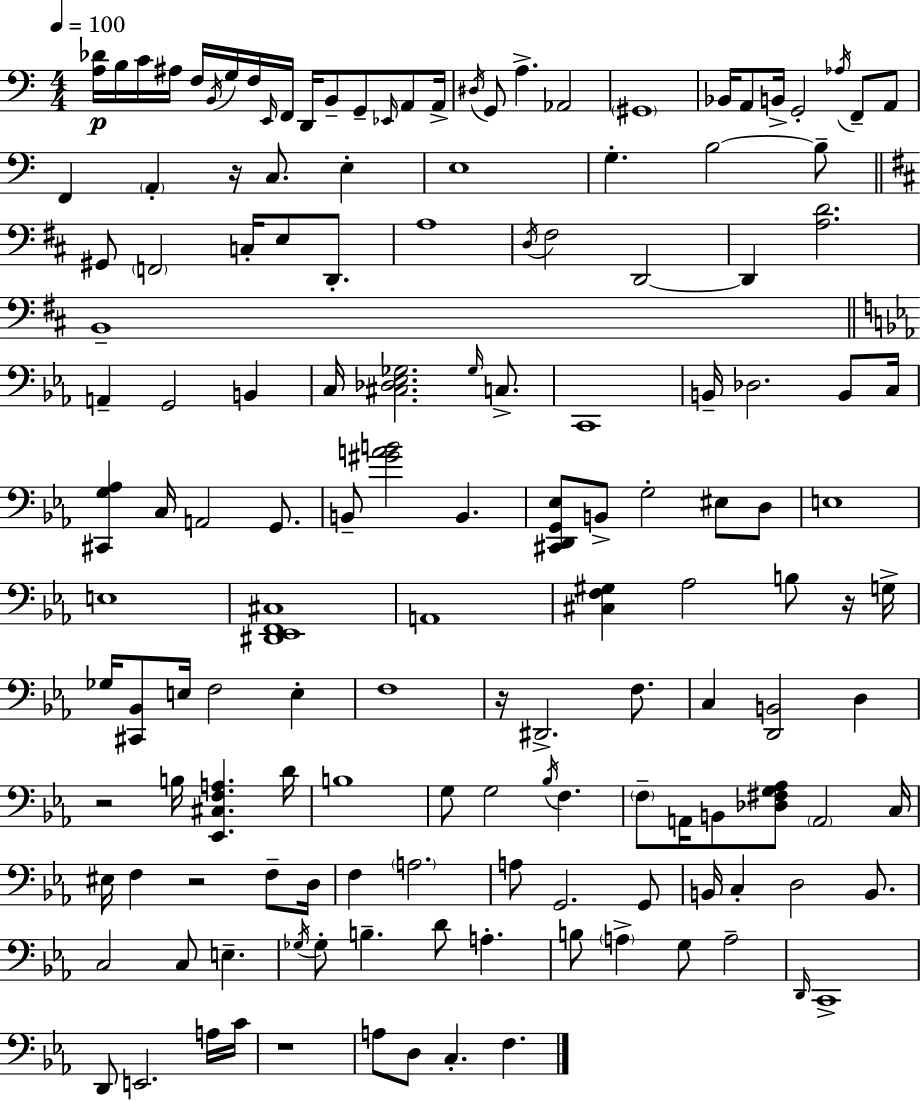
X:1
T:
M:4/4
L:1/8
Q:1/4=100
K:Am clef=bass
!p![A,_D]/2 B,/2 C/2 ^A,/2 F,/2 {/B,,/2} G,/2 F,/2 {E,,/2} F,,/2 =D,,/2 !tenuto!B,, !tenuto!G,, {_E,,/2} =A,, !accent!=A,,/2 | {/^D,/2} G,, !accent!A,3 _A,,4 | ^G,,8 | _B,,/2 A,, !accent!=B,,/2 .G,,4 {/_A,/2} !tenuto!F,, =A,, |
F,,2 .A,,2 z/2 C,3/2 .E,2 | E,8 | .G,3 B,4- !tenuto!B, ||
K:D clef=bass
^G,, =F,,4 .=C,/2 E, .D,,3/2 | A,8 | {/D,/2} F,4 D,,4- | D,,2 [A,D]6 |
!tenuto!B,,8 ||
K:Eb clef=bass
!tenuto!=A,,2 G,,4 =B,,2 | C,/2 [^C,_D,E,_G,]6 {_G,/2} !accent!=C,3/2 | C,,8 | !tenuto!=B,,/2 _D,6 =B,, C,/2 |
[^C,,G,A,]2 =C,/2 =A,,4 G,,3/2 | !tenuto!=B,, [^G=A=B]4 =B,,3 | [^C,,D,,G,,E,] !accent!=B,, .G,4 ^E, D, | =E,8 |
=E,8 | [^D,,E,,F,,^C,]8 | =A,,8 | [^C,F,^G,]2 A,4 =B, z/2 !accent!=G,/2 |
_G,/2 [^C,,B,,] =E,/2 F,4 .=E,2 | F,8 | z/2 !accent!^D,,6 F,3/2 | C,2 [D,,=B,,]4 D,2 |
z4 =B,/2 [E,,^C,F,=A,]3 D/2 | =B,8 | G, G,4 {/B,/2} F,3 | !tenuto!F, =A,,/2 =B,, [_D,^F,G,_A,] =A,,4 C,/2 |
^E,/2 F,2 z4 !tenuto!F, D,/2 | F,2 =A,6 | =A, G,,6 G,, | =B,,/2 .C,2 D,4 =B,,3/2 |
C,4 C, !tenuto!=E,3 | {/_G,/2} ._G, !tenuto!=B,3 D .=A,3 | =B, !accent!=A,2 G, !tenuto!=A,4 | {D,,/2} !accent!C,,8 |
D,, =E,,6 =A,/2 C/2 | z8 | =A, D, .C,3 F,3 |]